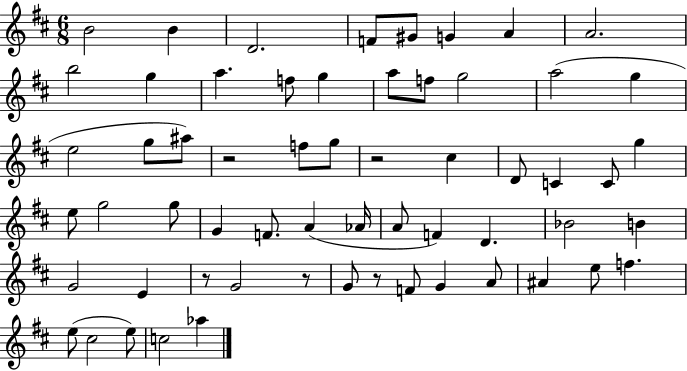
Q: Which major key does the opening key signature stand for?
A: D major